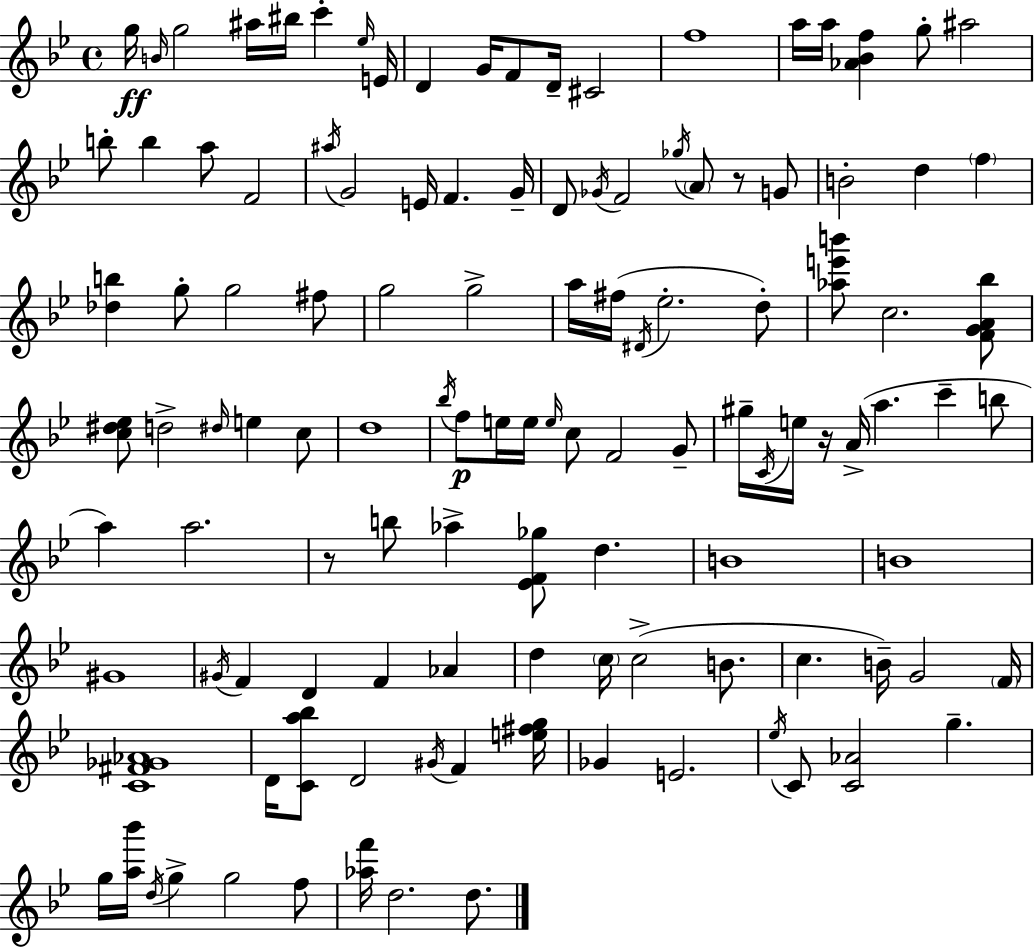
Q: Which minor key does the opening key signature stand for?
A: G minor